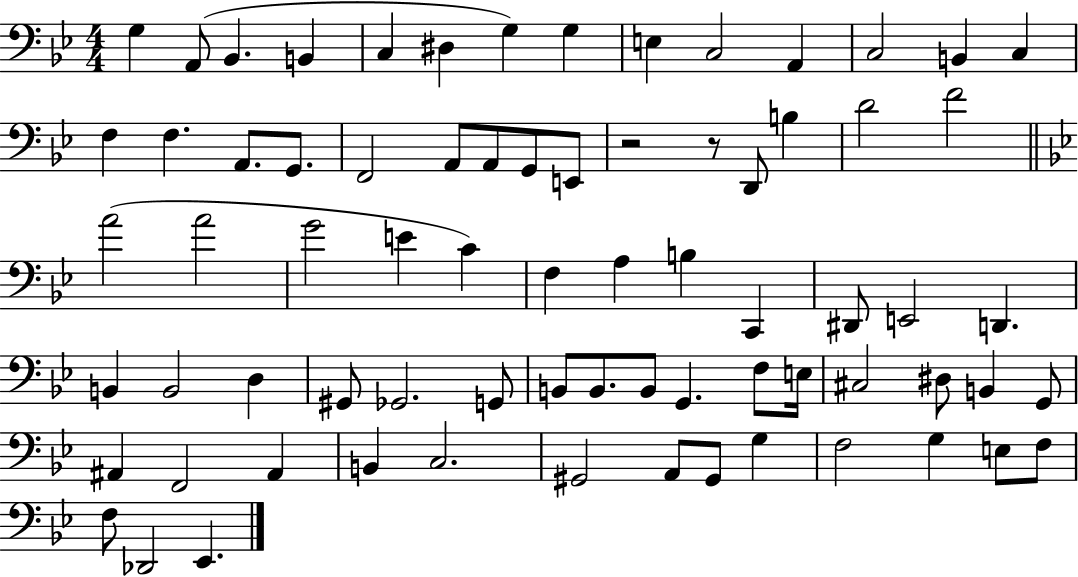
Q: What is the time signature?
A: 4/4